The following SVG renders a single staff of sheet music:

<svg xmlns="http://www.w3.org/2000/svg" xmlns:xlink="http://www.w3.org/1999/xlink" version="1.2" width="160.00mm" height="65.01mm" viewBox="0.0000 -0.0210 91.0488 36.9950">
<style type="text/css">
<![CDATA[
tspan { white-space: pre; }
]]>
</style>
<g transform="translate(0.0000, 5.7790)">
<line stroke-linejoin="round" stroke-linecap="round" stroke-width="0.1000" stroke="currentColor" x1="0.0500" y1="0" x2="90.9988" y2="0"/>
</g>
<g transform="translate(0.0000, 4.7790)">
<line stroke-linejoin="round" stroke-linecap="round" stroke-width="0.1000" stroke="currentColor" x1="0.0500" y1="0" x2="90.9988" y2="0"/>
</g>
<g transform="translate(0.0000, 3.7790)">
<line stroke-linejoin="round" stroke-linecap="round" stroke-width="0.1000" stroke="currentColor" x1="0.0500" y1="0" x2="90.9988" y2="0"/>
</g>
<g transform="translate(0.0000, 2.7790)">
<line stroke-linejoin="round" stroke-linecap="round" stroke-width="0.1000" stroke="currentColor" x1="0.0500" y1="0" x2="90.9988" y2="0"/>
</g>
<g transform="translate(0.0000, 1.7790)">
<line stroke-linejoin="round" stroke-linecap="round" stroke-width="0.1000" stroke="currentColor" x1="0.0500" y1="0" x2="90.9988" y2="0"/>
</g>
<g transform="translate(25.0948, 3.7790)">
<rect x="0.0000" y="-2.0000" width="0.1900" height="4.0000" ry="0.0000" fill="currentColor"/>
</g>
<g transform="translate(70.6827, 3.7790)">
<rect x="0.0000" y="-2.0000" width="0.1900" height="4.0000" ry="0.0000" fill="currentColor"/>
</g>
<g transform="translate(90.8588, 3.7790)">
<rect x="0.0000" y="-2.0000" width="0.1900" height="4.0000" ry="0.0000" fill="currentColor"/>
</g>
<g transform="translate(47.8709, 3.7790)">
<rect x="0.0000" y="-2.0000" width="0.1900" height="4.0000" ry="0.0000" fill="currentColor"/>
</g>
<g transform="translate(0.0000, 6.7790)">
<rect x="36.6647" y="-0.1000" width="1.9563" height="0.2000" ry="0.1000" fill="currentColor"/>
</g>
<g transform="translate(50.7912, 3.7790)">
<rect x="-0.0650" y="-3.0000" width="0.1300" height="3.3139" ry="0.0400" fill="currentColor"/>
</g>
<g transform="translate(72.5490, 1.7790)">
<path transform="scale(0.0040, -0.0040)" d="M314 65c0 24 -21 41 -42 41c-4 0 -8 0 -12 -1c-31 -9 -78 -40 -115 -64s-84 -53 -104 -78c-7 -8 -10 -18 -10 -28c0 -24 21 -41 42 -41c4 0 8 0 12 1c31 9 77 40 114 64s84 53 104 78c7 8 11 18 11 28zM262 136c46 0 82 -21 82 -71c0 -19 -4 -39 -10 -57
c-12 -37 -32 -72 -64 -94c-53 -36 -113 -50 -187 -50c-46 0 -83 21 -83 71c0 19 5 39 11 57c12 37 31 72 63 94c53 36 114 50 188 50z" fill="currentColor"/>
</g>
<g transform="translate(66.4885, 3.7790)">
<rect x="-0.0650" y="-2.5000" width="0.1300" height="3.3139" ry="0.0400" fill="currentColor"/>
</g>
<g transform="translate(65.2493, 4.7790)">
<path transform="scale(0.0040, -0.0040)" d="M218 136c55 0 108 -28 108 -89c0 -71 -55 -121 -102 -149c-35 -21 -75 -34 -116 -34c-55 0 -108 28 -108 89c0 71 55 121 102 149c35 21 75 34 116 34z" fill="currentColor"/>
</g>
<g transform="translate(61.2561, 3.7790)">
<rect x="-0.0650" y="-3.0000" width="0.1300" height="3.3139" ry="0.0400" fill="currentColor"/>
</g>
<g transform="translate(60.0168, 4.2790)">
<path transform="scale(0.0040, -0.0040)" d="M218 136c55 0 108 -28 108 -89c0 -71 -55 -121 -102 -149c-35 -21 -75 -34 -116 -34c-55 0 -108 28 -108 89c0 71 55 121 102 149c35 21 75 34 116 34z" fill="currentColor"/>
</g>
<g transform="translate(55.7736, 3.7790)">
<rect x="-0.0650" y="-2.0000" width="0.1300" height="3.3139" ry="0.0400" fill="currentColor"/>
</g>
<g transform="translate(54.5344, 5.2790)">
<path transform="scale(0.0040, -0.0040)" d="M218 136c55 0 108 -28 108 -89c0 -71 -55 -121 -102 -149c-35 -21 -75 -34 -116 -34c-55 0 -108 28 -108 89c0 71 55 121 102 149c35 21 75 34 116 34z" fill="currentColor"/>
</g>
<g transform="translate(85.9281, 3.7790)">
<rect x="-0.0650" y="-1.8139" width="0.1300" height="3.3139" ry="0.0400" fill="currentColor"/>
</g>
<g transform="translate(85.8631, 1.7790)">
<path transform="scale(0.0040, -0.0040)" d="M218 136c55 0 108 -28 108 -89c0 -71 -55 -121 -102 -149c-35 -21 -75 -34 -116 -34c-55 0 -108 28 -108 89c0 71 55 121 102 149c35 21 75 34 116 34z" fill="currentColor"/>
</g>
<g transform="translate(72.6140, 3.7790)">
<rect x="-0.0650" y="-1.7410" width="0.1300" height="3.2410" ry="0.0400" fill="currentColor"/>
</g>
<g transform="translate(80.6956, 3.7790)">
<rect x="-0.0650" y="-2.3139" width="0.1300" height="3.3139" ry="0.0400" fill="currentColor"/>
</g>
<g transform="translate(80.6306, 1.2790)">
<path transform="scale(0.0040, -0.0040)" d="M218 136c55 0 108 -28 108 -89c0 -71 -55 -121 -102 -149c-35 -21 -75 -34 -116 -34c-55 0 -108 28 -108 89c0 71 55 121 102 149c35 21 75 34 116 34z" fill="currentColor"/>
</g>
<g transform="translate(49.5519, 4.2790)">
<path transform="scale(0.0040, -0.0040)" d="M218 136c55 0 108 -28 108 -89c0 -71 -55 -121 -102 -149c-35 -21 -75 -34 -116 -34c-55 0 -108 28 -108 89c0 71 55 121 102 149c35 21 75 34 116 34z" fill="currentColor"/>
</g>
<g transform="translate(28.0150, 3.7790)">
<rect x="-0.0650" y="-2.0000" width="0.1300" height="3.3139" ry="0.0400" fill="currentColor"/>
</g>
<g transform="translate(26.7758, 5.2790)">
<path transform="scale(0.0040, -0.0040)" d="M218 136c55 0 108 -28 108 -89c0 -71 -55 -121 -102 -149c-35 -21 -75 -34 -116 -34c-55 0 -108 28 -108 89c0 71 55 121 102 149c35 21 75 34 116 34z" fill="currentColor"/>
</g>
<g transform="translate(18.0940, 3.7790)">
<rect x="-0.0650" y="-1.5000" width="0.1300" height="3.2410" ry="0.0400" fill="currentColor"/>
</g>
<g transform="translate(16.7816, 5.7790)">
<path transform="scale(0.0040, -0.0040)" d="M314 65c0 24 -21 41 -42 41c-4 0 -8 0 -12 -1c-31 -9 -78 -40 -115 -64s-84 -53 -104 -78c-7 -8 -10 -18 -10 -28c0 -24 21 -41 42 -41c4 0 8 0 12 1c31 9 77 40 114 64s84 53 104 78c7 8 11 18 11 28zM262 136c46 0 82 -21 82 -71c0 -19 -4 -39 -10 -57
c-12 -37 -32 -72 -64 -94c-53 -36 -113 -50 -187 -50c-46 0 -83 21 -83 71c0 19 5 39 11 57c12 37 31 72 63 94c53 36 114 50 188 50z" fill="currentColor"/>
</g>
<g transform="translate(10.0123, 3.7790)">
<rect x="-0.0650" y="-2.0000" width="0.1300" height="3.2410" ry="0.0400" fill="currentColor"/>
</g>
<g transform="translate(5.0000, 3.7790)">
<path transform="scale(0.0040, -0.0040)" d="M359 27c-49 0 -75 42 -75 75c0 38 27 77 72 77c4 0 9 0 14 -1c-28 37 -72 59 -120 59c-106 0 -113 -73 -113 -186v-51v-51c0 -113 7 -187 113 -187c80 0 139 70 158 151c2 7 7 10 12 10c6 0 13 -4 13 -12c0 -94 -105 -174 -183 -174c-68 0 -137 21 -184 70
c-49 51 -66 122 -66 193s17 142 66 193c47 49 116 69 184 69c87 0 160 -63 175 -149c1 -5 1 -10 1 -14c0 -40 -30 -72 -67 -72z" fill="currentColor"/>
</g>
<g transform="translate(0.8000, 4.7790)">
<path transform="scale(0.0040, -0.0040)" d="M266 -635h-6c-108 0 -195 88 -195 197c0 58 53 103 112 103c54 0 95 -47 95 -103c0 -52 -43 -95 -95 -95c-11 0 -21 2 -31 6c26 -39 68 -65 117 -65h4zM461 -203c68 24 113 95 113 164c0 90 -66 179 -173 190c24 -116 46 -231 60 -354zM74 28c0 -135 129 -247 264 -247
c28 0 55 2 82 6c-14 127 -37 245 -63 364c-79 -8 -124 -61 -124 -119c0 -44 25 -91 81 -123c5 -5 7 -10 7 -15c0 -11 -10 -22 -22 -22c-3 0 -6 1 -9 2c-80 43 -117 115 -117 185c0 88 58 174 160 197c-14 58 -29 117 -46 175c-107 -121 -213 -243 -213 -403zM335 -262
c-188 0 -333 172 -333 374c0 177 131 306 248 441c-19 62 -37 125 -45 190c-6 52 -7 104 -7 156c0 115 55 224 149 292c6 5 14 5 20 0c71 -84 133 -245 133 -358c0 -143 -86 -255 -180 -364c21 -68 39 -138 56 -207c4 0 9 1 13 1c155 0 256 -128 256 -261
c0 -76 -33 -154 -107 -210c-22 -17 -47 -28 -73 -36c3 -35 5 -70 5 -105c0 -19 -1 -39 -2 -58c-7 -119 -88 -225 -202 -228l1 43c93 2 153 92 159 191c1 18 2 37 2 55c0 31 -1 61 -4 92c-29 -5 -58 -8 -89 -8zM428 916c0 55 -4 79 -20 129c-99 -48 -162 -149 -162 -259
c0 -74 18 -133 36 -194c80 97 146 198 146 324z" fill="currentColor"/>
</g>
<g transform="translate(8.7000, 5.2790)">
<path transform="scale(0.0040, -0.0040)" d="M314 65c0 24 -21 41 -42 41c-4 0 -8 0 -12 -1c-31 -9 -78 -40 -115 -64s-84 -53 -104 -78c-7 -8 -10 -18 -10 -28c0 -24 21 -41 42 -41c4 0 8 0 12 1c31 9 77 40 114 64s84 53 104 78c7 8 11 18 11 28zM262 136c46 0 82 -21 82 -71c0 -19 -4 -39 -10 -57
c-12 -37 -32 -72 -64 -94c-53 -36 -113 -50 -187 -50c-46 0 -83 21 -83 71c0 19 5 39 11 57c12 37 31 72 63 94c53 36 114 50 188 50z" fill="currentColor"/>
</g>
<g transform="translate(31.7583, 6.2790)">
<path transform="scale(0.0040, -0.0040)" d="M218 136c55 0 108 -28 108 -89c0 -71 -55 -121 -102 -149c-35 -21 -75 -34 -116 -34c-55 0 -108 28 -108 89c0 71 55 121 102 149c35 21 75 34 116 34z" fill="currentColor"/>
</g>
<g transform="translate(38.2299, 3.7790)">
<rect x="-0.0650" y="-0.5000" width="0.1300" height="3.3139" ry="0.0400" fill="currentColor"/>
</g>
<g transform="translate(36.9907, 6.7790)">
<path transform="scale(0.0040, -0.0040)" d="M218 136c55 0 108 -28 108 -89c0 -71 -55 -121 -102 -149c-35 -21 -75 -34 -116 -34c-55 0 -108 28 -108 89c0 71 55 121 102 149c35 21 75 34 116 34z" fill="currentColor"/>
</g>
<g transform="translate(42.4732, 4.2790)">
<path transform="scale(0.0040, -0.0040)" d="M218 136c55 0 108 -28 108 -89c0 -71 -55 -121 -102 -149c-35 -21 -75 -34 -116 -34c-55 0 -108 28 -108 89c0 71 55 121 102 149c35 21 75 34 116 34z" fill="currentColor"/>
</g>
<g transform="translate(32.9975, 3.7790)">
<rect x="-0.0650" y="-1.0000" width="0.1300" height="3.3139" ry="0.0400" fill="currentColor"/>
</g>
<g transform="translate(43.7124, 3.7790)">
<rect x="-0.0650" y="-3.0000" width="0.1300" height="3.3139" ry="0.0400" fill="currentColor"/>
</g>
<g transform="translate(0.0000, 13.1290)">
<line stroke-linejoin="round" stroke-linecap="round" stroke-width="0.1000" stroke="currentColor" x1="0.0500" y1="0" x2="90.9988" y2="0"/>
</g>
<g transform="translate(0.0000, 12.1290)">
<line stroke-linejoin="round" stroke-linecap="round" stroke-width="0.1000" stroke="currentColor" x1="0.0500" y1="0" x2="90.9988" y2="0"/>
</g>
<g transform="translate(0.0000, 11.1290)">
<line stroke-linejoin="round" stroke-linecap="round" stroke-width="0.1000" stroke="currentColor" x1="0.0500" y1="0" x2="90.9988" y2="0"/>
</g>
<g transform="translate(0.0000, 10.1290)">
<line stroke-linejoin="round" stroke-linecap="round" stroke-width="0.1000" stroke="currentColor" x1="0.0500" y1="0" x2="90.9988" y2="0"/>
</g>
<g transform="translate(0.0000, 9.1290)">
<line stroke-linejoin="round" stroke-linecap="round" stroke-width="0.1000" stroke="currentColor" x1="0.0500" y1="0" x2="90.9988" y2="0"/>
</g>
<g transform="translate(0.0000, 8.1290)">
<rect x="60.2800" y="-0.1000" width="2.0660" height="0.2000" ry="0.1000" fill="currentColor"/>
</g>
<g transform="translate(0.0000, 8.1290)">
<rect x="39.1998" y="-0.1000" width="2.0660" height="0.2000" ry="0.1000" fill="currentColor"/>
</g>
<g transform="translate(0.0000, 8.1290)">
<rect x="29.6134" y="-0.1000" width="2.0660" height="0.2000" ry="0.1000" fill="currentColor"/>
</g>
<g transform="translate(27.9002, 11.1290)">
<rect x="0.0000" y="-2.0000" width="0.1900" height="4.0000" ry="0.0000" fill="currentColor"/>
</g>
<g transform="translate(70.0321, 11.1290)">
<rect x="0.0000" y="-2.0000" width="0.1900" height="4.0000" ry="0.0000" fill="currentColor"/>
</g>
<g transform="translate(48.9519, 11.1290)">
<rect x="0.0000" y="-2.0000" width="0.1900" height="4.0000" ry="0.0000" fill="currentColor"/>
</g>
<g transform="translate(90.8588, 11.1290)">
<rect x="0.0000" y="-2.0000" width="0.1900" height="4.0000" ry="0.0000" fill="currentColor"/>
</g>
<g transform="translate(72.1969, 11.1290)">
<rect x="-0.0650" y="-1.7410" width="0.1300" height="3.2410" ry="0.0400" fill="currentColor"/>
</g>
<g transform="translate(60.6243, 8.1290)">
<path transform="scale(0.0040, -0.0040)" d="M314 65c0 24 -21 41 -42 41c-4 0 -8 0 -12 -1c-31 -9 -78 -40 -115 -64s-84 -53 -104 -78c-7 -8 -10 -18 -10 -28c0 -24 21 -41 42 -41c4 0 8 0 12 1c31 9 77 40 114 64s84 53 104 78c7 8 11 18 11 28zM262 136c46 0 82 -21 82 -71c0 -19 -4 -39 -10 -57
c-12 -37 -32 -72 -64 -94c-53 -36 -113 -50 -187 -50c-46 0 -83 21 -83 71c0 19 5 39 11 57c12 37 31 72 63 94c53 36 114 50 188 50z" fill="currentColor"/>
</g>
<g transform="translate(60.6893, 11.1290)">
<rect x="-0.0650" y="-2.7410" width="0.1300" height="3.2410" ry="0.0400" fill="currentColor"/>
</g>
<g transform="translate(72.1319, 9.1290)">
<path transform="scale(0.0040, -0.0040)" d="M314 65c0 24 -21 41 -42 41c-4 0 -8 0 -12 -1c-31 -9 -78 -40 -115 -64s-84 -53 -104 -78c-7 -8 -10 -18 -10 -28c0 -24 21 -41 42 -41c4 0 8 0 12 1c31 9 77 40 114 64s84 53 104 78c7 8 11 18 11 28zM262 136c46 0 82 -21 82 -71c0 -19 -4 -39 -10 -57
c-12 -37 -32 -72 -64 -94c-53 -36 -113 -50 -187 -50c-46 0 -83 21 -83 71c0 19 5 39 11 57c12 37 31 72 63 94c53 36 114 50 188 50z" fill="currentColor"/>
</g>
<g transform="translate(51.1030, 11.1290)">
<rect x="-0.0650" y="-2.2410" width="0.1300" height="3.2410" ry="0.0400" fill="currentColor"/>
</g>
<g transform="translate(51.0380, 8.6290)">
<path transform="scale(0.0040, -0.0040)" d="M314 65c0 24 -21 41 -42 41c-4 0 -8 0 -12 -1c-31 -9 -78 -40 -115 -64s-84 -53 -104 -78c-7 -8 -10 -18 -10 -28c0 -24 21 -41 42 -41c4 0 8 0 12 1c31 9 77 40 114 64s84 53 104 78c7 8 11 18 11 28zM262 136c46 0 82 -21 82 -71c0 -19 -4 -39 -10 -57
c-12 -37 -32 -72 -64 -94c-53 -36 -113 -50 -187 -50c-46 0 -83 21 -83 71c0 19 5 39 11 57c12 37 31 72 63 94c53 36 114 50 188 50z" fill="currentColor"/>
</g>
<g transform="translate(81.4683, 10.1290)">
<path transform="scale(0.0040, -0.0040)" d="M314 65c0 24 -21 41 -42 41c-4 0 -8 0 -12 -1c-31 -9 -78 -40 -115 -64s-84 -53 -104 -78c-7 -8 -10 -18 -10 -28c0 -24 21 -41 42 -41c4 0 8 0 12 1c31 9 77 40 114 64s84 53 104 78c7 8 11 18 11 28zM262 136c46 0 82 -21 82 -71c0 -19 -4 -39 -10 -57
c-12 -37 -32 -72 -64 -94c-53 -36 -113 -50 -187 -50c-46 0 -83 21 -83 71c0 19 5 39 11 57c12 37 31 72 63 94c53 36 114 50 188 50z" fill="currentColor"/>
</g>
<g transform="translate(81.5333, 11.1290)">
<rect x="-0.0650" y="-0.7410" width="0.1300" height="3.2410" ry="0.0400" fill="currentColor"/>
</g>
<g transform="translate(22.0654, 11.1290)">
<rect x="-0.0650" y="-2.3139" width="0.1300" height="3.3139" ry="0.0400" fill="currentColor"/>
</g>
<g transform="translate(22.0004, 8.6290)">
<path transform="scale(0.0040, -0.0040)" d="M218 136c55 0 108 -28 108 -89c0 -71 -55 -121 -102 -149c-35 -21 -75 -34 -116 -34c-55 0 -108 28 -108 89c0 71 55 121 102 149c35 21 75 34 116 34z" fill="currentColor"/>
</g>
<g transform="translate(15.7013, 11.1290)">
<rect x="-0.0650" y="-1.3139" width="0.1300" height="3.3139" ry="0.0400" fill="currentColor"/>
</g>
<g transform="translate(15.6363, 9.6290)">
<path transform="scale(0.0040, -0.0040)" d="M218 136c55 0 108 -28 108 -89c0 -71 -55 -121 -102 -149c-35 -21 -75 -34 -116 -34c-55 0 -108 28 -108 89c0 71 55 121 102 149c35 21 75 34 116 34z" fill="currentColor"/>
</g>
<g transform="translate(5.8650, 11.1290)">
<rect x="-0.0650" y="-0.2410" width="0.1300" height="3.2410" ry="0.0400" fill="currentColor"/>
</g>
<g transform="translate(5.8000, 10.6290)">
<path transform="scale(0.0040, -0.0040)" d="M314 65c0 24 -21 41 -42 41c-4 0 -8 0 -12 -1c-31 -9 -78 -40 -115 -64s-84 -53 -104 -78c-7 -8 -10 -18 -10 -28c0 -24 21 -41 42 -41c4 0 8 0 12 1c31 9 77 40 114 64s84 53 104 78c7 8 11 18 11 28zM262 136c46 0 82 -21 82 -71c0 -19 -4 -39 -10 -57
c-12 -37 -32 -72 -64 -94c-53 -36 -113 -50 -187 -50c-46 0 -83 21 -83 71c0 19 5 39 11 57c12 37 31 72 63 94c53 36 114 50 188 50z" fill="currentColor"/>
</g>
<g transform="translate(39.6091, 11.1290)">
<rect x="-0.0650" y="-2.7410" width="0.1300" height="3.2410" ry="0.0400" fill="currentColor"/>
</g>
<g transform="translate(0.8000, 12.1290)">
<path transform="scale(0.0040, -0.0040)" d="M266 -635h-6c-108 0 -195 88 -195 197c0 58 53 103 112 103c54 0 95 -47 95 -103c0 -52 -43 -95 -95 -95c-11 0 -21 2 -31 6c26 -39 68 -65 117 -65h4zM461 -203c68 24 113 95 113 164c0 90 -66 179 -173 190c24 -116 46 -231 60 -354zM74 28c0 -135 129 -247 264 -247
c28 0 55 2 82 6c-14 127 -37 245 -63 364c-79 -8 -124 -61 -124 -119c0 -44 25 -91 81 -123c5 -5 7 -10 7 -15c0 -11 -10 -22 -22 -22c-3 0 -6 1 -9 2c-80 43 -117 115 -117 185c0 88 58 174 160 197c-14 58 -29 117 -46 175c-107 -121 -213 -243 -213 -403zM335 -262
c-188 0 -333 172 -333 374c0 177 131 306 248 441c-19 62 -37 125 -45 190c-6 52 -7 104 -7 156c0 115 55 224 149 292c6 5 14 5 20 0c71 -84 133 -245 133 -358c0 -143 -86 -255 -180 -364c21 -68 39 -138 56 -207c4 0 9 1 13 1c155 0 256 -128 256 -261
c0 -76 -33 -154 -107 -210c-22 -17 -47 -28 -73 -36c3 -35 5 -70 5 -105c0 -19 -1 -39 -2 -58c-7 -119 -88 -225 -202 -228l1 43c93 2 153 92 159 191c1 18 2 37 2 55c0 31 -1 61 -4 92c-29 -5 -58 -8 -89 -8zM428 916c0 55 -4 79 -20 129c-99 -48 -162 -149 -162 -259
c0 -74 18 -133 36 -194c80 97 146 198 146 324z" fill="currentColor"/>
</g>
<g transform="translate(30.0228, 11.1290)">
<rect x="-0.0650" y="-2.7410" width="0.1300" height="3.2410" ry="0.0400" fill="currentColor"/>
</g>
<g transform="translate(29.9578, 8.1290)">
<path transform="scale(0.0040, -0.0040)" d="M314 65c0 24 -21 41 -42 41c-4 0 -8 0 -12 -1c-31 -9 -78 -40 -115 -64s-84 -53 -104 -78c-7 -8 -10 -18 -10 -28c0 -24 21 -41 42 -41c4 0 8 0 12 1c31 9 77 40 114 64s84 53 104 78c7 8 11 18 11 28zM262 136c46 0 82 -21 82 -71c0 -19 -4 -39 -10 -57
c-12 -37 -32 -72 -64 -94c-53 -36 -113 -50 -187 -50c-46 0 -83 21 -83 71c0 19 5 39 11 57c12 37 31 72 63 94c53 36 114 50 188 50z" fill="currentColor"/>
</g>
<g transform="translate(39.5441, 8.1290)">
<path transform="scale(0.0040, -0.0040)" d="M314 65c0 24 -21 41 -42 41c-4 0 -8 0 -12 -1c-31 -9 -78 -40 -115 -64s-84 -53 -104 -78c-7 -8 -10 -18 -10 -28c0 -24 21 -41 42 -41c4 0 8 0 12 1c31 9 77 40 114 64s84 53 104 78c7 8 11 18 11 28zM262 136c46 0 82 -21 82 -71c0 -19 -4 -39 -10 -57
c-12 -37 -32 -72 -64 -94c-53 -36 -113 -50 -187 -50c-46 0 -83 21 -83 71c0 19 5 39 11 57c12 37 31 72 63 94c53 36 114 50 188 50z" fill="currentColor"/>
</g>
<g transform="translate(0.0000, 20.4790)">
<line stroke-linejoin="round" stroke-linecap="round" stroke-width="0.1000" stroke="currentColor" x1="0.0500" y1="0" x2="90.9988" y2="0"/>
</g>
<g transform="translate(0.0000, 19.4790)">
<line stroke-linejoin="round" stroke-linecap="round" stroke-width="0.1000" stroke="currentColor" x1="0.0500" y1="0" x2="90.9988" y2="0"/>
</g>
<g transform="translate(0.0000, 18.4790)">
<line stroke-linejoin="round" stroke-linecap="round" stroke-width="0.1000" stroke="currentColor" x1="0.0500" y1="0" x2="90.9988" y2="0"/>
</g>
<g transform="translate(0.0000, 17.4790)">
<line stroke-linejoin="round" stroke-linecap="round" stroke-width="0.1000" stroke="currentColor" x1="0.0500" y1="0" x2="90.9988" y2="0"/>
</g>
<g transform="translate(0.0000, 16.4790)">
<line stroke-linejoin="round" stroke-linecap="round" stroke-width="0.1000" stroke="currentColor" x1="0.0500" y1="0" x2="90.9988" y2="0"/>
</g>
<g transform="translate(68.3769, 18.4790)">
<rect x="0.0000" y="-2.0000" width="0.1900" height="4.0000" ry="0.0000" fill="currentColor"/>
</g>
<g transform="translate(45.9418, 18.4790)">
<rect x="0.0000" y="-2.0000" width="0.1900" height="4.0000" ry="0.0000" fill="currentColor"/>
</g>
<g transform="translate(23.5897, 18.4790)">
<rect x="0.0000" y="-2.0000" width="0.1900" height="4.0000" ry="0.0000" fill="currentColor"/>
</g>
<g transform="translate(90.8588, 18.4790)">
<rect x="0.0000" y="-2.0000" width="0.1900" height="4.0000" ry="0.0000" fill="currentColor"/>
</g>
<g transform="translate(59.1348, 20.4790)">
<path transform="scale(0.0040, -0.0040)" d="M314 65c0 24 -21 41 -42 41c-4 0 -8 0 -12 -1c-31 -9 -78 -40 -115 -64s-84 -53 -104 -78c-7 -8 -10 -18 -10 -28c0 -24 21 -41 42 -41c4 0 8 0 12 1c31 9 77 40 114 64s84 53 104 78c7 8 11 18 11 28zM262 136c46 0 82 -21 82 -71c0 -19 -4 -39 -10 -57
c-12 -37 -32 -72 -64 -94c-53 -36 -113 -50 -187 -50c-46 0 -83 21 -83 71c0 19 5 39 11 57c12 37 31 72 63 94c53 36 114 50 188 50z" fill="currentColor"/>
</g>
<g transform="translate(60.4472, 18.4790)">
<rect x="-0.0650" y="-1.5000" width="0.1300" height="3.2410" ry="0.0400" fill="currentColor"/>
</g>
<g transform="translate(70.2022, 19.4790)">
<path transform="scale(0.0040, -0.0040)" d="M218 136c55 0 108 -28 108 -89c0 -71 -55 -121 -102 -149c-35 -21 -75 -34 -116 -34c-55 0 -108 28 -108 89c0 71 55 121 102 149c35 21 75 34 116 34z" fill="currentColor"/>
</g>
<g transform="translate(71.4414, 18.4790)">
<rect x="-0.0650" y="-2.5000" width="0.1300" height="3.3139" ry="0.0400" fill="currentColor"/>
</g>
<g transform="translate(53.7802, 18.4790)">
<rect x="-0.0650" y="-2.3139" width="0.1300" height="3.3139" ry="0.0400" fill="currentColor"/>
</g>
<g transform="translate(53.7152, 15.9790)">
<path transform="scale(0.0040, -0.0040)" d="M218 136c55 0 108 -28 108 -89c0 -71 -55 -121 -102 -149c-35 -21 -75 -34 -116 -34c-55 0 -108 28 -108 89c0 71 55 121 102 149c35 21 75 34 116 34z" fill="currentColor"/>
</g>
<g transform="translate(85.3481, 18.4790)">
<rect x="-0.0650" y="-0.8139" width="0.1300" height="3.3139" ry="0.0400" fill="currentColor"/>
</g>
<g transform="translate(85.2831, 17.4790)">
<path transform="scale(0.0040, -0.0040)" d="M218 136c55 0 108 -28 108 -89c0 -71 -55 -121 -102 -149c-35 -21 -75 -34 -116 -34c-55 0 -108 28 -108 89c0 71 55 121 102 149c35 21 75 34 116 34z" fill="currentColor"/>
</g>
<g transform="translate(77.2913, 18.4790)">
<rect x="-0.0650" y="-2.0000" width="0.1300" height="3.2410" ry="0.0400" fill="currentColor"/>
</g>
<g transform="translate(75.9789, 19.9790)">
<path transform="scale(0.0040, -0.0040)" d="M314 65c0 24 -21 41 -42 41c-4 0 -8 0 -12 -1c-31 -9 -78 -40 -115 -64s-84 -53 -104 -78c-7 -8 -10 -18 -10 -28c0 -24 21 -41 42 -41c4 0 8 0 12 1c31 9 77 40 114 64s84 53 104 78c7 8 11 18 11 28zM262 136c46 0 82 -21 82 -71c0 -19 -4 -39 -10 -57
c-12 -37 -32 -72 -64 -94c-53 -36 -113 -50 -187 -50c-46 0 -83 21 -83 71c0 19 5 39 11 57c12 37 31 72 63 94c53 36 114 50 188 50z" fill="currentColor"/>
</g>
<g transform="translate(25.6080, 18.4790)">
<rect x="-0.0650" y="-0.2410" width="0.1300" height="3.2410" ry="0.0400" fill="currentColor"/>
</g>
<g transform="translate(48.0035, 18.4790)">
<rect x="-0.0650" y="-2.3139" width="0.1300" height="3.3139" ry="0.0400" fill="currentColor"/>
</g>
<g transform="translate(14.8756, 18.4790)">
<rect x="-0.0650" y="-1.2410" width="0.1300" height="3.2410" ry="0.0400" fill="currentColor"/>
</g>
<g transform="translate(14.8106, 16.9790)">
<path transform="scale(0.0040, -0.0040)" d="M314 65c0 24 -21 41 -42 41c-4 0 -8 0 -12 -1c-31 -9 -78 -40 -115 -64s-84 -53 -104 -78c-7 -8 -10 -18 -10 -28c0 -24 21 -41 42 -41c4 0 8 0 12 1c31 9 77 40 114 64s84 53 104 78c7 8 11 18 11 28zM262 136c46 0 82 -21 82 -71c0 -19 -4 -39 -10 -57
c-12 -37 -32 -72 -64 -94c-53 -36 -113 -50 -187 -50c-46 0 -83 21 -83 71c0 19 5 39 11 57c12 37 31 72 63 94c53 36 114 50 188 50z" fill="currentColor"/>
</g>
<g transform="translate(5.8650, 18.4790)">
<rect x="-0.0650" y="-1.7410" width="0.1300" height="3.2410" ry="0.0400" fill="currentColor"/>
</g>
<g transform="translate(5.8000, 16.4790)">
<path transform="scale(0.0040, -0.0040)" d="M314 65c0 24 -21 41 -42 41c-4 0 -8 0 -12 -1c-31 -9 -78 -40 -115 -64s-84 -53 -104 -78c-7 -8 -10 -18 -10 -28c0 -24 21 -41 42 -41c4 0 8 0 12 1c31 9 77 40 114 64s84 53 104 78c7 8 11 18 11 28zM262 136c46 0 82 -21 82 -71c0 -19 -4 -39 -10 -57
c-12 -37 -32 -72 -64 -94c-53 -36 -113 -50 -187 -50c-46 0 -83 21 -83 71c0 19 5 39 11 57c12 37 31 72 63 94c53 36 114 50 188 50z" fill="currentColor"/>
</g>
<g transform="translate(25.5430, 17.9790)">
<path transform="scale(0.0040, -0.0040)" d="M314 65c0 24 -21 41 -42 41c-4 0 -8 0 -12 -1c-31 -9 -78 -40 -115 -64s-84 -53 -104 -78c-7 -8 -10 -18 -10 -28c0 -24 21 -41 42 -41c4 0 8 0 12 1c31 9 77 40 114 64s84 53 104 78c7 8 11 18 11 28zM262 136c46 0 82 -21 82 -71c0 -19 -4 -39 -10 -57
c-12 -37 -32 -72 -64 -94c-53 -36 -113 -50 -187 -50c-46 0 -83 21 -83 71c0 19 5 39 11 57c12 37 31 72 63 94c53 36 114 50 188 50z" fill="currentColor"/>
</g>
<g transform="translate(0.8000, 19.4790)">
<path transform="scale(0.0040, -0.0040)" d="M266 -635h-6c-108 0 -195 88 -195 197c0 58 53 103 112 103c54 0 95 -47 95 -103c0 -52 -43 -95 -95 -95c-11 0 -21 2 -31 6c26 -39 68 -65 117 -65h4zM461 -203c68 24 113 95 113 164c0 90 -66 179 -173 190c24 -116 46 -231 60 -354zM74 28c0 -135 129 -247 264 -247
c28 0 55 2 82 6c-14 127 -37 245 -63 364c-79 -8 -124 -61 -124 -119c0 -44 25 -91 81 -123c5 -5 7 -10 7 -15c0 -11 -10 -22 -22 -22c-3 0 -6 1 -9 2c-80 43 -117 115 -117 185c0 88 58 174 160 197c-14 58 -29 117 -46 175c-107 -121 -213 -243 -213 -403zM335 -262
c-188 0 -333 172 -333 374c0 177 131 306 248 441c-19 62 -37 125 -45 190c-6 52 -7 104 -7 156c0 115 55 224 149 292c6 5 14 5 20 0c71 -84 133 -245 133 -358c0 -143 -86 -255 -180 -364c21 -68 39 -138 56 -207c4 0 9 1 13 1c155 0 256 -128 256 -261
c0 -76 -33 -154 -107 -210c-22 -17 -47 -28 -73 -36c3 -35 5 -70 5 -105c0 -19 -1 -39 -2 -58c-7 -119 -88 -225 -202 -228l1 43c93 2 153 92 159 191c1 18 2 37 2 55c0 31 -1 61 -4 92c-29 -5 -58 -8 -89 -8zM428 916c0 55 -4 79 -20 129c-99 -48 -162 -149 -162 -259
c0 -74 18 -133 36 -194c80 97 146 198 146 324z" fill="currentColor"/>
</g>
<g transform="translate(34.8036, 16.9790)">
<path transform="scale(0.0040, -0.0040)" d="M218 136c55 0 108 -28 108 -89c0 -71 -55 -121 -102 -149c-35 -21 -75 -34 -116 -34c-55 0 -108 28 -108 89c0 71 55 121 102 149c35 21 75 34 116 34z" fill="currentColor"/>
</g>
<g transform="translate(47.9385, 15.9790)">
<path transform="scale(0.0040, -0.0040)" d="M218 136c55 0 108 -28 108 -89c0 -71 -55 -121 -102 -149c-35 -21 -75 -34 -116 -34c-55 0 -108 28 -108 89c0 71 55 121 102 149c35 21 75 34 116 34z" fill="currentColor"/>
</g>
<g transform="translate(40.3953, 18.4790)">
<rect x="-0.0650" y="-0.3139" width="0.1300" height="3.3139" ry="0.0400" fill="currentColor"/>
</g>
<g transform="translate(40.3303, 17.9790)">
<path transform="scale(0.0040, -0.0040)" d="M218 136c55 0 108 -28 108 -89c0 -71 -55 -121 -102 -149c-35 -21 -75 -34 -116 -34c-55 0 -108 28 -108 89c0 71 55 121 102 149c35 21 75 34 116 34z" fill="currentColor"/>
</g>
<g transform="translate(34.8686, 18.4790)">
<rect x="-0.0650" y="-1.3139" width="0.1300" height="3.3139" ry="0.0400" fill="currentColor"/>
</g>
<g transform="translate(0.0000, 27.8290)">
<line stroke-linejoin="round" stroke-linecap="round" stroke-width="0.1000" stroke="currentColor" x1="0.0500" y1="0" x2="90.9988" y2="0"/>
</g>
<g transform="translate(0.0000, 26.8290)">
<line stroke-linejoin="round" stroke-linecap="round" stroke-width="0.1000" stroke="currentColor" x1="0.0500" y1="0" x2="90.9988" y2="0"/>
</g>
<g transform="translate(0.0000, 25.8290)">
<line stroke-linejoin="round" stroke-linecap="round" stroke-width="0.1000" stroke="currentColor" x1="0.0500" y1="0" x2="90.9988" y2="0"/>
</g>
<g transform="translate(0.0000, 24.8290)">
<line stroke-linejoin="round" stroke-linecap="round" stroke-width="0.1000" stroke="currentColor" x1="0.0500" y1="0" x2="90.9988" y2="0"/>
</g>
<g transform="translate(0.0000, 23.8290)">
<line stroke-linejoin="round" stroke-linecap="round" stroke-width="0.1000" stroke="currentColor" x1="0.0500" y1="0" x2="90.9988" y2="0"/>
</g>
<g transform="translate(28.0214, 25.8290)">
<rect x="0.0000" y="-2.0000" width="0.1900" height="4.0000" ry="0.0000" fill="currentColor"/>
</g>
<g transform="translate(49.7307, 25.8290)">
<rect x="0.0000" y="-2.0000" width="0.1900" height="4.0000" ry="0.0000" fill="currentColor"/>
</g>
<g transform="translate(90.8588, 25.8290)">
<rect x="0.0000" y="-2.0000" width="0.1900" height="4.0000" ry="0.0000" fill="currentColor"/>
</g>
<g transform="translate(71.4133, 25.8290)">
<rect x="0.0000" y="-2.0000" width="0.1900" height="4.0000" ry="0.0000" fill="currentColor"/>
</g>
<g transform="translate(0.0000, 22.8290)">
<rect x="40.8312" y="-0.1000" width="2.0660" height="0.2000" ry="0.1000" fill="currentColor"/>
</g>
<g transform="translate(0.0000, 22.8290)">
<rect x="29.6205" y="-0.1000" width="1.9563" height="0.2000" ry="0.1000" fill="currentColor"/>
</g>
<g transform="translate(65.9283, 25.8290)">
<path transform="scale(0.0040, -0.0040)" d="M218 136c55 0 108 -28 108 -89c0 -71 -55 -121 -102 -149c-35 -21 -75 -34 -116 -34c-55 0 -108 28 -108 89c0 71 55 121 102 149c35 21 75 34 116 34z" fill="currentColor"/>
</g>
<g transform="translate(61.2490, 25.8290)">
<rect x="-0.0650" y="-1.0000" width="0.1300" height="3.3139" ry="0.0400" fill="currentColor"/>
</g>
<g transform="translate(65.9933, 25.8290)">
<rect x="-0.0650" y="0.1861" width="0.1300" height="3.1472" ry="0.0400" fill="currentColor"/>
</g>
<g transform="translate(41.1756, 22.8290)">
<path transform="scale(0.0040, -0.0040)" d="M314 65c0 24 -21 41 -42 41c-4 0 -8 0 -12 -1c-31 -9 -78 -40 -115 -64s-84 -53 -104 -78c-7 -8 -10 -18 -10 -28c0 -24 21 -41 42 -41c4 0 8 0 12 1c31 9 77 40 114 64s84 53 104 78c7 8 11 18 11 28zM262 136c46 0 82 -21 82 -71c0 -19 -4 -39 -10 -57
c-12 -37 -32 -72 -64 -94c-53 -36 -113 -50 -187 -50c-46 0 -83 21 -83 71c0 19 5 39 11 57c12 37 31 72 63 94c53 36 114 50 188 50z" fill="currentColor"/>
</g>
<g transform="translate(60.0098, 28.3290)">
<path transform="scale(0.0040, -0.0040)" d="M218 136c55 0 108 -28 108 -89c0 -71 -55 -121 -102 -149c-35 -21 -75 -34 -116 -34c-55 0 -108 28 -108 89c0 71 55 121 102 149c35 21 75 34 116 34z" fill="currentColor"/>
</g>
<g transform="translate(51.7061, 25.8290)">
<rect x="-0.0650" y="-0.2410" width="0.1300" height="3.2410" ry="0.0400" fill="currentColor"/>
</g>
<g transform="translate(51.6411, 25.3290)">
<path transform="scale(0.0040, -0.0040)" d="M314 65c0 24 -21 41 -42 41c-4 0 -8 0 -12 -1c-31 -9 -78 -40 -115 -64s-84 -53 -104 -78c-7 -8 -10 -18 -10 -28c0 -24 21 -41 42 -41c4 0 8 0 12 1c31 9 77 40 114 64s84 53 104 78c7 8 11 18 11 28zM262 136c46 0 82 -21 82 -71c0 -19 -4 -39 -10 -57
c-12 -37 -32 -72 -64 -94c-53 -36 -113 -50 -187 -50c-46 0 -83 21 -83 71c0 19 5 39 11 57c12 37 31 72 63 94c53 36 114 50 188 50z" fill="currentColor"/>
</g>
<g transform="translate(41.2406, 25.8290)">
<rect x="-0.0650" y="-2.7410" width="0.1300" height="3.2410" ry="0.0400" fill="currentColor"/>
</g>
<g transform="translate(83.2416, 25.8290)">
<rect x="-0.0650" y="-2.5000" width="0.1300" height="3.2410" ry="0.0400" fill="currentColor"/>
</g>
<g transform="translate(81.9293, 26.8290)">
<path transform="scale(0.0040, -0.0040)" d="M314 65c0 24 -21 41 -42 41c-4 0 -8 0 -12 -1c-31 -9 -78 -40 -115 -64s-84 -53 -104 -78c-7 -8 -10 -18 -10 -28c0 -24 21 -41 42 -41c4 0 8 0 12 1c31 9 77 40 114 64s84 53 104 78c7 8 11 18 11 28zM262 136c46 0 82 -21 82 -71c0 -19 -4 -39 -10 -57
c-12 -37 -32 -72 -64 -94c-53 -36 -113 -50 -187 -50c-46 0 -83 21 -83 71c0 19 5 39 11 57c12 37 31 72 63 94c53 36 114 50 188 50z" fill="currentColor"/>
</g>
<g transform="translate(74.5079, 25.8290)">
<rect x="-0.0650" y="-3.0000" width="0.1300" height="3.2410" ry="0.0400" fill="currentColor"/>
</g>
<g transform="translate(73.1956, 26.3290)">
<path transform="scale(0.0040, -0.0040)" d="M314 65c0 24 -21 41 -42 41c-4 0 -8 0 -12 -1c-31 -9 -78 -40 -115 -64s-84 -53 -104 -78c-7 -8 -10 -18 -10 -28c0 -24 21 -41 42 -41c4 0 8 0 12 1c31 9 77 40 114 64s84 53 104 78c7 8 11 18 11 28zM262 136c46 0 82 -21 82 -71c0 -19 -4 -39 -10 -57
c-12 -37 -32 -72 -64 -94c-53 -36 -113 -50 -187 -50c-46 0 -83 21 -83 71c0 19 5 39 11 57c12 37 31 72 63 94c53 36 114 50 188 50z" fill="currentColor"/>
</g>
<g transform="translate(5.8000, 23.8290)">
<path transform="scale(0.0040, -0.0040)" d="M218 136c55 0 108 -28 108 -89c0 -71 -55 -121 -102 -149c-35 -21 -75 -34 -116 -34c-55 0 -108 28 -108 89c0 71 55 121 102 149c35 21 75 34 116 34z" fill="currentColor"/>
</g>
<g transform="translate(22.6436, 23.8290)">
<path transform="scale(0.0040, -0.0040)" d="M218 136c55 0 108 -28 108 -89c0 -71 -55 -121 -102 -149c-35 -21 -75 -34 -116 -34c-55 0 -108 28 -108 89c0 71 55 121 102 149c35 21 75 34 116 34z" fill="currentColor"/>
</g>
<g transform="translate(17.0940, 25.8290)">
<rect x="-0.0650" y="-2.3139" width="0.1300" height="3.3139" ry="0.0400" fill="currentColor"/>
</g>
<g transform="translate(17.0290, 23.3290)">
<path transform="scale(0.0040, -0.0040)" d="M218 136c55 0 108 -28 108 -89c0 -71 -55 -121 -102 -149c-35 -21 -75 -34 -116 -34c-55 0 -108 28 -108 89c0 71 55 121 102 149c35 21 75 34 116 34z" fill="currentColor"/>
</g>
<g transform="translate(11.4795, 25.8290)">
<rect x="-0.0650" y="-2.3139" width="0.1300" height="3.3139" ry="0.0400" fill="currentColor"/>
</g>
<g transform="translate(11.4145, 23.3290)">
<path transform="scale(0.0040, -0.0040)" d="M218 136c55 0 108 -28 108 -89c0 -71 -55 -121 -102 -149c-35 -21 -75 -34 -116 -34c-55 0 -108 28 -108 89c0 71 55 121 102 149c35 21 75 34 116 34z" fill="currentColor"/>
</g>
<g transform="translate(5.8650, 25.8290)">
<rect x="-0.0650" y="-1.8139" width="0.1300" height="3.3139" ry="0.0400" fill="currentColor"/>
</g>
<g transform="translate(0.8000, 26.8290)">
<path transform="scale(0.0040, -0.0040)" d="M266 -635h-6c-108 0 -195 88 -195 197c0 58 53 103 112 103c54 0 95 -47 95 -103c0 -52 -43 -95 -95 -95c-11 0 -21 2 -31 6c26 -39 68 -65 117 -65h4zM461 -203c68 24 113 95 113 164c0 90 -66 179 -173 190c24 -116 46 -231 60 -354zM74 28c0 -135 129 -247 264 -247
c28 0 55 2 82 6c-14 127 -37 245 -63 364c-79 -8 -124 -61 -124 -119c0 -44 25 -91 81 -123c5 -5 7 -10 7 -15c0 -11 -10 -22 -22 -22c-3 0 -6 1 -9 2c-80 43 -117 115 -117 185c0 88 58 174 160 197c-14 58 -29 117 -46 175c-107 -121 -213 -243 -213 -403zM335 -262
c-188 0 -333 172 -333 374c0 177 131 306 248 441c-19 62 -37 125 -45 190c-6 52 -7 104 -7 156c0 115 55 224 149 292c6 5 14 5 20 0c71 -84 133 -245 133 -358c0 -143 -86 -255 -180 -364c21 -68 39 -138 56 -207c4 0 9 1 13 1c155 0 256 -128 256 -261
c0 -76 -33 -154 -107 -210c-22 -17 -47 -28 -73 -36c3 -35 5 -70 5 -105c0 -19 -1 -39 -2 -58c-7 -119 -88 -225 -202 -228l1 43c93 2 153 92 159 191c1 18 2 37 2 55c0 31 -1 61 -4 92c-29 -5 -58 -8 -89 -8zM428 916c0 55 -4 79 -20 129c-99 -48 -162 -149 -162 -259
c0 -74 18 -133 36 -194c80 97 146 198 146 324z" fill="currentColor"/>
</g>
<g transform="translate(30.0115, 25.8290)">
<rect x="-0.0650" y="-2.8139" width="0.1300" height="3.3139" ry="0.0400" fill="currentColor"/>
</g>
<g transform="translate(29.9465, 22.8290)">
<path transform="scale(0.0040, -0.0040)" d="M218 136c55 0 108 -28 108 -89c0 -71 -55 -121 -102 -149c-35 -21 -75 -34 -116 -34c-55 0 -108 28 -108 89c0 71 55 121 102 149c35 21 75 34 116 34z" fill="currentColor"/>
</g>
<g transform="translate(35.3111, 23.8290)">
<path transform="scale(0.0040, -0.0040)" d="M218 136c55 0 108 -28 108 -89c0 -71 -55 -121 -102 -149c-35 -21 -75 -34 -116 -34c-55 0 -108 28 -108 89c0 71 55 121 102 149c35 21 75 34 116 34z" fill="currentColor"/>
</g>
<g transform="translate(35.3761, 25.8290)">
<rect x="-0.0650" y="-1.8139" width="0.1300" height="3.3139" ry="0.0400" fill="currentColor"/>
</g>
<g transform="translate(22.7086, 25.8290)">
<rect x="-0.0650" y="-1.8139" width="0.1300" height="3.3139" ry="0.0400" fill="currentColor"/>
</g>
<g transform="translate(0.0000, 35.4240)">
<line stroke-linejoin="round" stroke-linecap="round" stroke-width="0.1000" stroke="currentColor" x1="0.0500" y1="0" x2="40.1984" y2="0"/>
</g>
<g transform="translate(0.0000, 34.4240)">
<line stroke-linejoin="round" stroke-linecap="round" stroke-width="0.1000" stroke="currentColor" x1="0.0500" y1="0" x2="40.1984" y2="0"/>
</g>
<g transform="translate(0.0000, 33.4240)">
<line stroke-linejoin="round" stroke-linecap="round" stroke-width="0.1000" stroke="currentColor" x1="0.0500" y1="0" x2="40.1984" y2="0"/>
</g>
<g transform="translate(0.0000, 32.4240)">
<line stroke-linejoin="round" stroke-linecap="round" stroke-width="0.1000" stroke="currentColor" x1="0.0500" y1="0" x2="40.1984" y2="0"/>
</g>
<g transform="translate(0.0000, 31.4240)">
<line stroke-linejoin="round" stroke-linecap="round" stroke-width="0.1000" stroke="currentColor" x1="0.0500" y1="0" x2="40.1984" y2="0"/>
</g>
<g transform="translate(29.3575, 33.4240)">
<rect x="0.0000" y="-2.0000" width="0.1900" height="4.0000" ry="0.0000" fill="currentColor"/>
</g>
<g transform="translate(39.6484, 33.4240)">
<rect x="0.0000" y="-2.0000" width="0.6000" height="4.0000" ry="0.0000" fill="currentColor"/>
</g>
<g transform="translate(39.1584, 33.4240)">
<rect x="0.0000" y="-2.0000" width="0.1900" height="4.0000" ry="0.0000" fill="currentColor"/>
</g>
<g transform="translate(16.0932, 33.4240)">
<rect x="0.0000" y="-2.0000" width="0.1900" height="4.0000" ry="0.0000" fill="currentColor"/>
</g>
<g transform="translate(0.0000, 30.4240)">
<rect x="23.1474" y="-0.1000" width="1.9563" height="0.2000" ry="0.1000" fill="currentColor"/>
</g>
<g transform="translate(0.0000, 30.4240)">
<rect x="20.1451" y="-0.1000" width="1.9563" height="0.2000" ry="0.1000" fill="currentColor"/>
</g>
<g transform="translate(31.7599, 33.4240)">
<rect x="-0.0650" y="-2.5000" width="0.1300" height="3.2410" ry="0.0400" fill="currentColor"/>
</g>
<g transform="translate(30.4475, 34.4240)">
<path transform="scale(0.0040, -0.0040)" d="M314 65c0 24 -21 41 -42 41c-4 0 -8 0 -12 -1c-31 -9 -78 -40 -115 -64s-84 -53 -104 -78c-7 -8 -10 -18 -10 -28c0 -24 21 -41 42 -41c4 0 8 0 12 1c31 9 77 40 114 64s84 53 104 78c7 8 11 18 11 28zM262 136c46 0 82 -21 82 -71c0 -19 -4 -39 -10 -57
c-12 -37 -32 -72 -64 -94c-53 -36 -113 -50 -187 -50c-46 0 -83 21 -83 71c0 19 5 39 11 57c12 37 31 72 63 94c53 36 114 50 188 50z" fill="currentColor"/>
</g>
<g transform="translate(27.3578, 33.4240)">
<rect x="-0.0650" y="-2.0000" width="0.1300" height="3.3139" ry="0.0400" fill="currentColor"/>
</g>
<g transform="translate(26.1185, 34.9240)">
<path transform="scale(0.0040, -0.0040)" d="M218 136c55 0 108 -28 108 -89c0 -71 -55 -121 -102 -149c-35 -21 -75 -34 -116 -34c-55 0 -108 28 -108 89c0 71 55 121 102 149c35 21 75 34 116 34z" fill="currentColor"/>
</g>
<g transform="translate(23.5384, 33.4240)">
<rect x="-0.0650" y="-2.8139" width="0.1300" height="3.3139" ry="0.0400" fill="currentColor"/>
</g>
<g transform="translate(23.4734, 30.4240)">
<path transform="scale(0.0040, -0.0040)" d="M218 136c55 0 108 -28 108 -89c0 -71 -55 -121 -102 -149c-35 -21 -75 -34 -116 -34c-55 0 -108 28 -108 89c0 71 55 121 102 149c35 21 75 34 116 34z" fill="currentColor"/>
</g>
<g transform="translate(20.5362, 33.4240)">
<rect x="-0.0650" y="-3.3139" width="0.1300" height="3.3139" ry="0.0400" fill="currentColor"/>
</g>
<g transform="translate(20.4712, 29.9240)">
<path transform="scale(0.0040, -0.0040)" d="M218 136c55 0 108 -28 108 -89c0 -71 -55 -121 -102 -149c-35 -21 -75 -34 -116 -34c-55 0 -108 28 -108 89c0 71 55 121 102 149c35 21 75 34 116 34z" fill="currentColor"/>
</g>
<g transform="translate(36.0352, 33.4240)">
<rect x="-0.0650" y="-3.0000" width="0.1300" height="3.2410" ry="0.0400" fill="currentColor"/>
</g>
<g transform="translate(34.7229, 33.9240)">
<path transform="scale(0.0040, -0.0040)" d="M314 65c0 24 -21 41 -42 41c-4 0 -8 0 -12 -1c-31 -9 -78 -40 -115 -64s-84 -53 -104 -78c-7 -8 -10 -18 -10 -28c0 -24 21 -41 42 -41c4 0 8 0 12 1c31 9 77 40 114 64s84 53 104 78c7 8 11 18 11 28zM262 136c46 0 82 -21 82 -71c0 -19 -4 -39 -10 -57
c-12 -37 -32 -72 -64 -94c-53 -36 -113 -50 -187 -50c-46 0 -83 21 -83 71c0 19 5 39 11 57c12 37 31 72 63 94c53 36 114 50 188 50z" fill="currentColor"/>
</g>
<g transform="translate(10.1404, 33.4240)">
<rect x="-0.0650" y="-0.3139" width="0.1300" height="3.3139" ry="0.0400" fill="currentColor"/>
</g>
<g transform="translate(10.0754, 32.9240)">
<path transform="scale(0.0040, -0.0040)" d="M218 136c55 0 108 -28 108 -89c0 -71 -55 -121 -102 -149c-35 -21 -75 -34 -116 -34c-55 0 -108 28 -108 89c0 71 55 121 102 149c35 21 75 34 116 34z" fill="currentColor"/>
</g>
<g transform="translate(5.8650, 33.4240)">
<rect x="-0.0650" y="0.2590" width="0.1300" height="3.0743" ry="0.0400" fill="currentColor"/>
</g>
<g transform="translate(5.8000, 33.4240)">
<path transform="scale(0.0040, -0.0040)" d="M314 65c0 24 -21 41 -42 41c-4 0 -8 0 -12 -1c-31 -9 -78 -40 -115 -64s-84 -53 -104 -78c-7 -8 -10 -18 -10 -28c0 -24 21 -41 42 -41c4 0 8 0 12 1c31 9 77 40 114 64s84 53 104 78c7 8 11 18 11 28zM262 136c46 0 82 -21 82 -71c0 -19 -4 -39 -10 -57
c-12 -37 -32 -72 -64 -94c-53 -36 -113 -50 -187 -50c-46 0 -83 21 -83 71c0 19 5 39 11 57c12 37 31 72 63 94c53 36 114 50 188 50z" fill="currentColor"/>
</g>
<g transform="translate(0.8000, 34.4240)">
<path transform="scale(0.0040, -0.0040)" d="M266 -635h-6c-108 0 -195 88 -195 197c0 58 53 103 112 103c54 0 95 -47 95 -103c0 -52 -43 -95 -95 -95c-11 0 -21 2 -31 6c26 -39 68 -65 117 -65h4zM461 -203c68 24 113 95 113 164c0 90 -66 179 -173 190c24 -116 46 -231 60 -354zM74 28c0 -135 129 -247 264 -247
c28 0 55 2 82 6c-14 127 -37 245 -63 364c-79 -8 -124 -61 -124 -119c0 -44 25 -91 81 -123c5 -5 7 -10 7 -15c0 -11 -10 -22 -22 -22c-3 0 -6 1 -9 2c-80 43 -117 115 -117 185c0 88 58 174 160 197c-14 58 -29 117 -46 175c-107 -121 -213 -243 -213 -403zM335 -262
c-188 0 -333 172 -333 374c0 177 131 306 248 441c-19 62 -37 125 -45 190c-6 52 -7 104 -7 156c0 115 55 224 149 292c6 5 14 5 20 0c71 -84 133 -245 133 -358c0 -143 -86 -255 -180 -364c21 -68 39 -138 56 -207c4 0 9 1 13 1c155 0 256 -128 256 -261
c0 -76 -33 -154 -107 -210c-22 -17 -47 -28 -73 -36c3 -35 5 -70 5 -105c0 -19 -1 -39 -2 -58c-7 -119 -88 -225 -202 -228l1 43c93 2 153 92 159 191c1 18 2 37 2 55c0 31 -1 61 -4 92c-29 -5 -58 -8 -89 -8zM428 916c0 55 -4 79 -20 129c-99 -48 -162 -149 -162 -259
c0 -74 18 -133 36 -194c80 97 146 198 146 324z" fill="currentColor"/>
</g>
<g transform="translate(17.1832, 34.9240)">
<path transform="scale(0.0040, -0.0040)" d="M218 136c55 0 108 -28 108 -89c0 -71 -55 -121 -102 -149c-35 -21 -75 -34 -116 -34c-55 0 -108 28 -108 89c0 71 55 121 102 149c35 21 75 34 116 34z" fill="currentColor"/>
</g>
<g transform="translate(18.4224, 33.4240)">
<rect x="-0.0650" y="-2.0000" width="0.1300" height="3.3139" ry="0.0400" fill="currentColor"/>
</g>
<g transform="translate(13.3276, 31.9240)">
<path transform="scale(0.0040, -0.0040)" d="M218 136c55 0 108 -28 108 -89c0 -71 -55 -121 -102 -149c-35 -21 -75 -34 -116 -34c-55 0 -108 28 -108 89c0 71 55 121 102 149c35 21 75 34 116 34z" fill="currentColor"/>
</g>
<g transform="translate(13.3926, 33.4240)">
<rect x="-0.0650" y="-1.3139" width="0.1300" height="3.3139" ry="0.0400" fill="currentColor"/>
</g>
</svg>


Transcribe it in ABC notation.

X:1
T:
M:C
L:1/8
K:C
F4 E4 | F2 D2 C2 A2 | A2 F2 A2 G2 | f4 g2 f2 |
c4 e2 g2 | a4 a4 | g4 a4 | f4 d4 |
f4 e4 | c4 e2 c2 | g2 g2 E4 | G2 F4 d2 |
f2 g2 g2 f2 | a2 f2 a4 | c4 D2 B2 | A4 G4 |
B4 c2 e2 | F2 b2 a2 F2 | G4 A4 |]